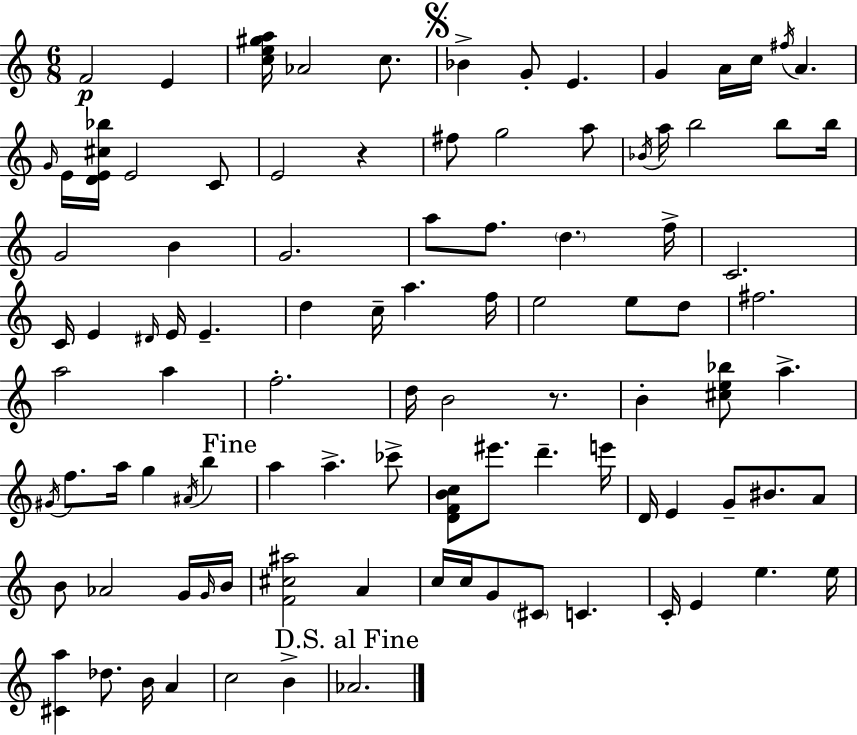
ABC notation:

X:1
T:
M:6/8
L:1/8
K:C
!p!F4 E2 | [ce^ga]/2 _A4 c3/2 !segno!| !accent!_B2 .G E3 | G2 A/2 c/2 {/^f/2} A3 |
{G/2} E/2 [DE^c_b]/2 E4 =C | E4 z2 | ^f g4 a | {/_B/2} a/2 =b4 =b =b/2 |
G4 B2 | G6 | a f3/2 d3 !accent!f/2 | C6 |
C/2 E2 {^D/2} E/2 !tenuto!E3 | d2 !tenuto!c/2 a3 f/2 | e4 e d | ^f6 |
a4 a2 | .f6 | d/2 B4 z3/2 | .B2 [^ce_b] !accent!a3 |
{/^G/2} f3/2 a/2 =g2 {/^A/2} b2 "^Fine"| a2 !accent!a3 !accent!_c' | [DFBc] ^e'3/2 !tenuto!d'3 =e'/2 | D/2 E2 !tenuto!G ^B3/2 A |
B _A4 G/2 {G/2} B/2 | [F^c^a]4 =A2 | c/2 c/2 G ^C =C3 | .C/2 E2 e3 e/2 |
[^Ca]2 _d3/2 B/2 A2 | c4 !accent!B2 | _A6 "^D.S. al Fine"|]